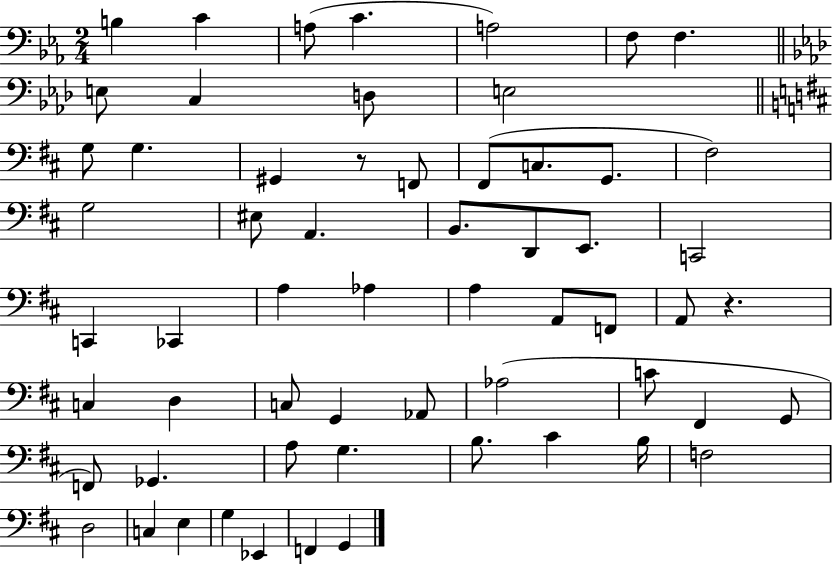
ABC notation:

X:1
T:
M:2/4
L:1/8
K:Eb clef=bass
=B,2 C2 | (=A, C3 | =A,4) | F, F,3 ||
K:Fm clef=bass
=E, C,2 =D, | =E,4 ||
K:D clef=bass
G, G,3 | ^G,,2 z =F,, | (F,, =C,3/2 G,,3/2 | F,4) |
G,4 | ^E, A,,3 | B,,3/2 D,, E,,3/2 | =C,,4 |
=C,,2 _C,,2 | A,2 _A,2 | A,2 A,, =F,, | A,, z3 |
=C,2 D,2 | =C, G,,2 _A,, | (_A,4 | =C F,,2 G,, |
=F,,) _G,,3 | A, G,3 | B,3/2 C2 B,/2 | =F,4 |
D,4 | =C,2 E,2 | G,2 _E,,2 | =F,,2 G,,2 |]